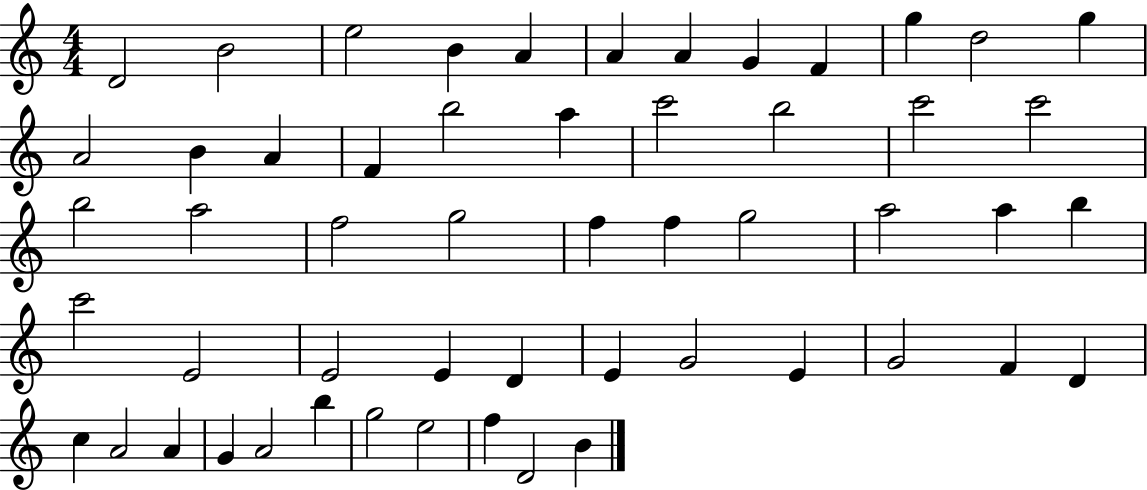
D4/h B4/h E5/h B4/q A4/q A4/q A4/q G4/q F4/q G5/q D5/h G5/q A4/h B4/q A4/q F4/q B5/h A5/q C6/h B5/h C6/h C6/h B5/h A5/h F5/h G5/h F5/q F5/q G5/h A5/h A5/q B5/q C6/h E4/h E4/h E4/q D4/q E4/q G4/h E4/q G4/h F4/q D4/q C5/q A4/h A4/q G4/q A4/h B5/q G5/h E5/h F5/q D4/h B4/q